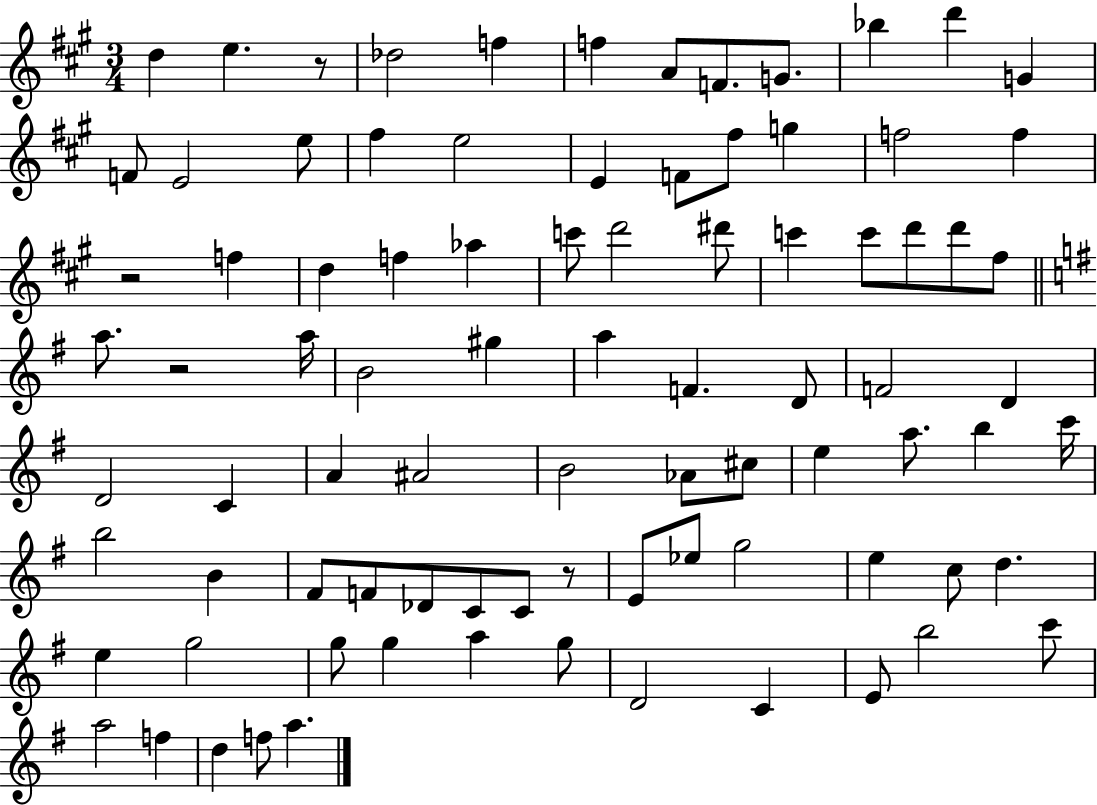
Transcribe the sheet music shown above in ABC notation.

X:1
T:
M:3/4
L:1/8
K:A
d2 e3 z | _d4 =f2 | =f2 A =F3/2 =G3/2 | _b2 d'2 =G2 |
=F E4 e | f2 e4 | E2 =F ^f =g2 | =f4 =f2 |
z4 =f2 | d2 =f2 _a2 | =c' d'4 ^d' | =c'2 =c' d' d' f ||
K:G
a3/2 z4 a/2 | B4 ^g2 | a2 =F3 D | =F4 D2 |
D4 C2 | A2 ^A4 | B4 _A ^c | e2 a3/2 b2 c'/2 |
b4 B2 | F =F _D C C z | E _e g4 | e2 c d3 |
e2 g4 | g g2 a2 g | D4 C2 | E b4 c' |
a4 =f2 | d2 =f a3 |]